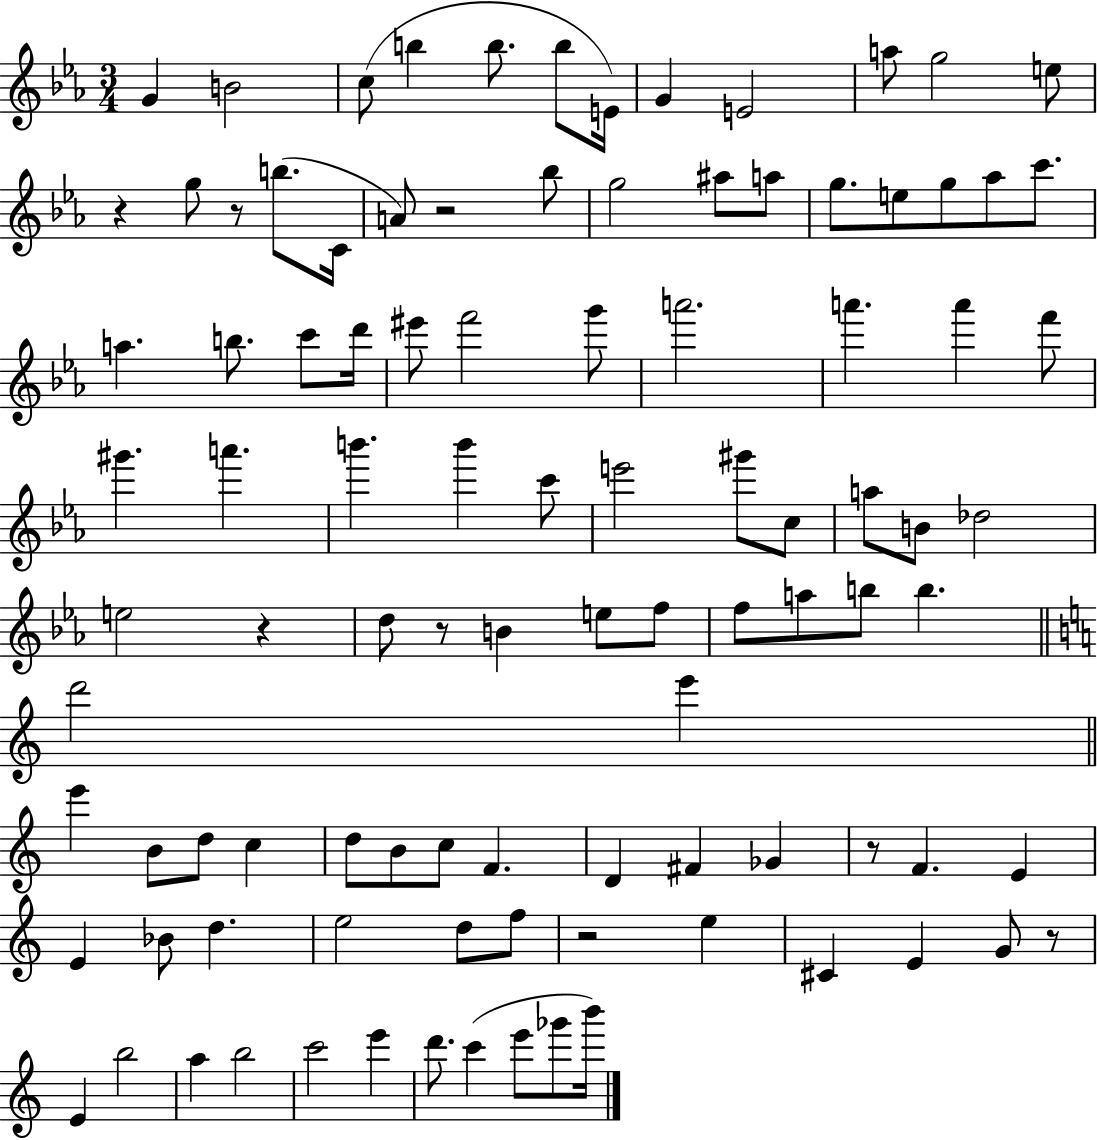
{
  \clef treble
  \numericTimeSignature
  \time 3/4
  \key ees \major
  g'4 b'2 | c''8( b''4 b''8. b''8 e'16) | g'4 e'2 | a''8 g''2 e''8 | \break r4 g''8 r8 b''8.( c'16 | a'8) r2 bes''8 | g''2 ais''8 a''8 | g''8. e''8 g''8 aes''8 c'''8. | \break a''4. b''8. c'''8 d'''16 | eis'''8 f'''2 g'''8 | a'''2. | a'''4. a'''4 f'''8 | \break gis'''4. a'''4. | b'''4. b'''4 c'''8 | e'''2 gis'''8 c''8 | a''8 b'8 des''2 | \break e''2 r4 | d''8 r8 b'4 e''8 f''8 | f''8 a''8 b''8 b''4. | \bar "||" \break \key a \minor d'''2 e'''4 | \bar "||" \break \key c \major e'''4 b'8 d''8 c''4 | d''8 b'8 c''8 f'4. | d'4 fis'4 ges'4 | r8 f'4. e'4 | \break e'4 bes'8 d''4. | e''2 d''8 f''8 | r2 e''4 | cis'4 e'4 g'8 r8 | \break e'4 b''2 | a''4 b''2 | c'''2 e'''4 | d'''8. c'''4( e'''8 ges'''8 b'''16) | \break \bar "|."
}